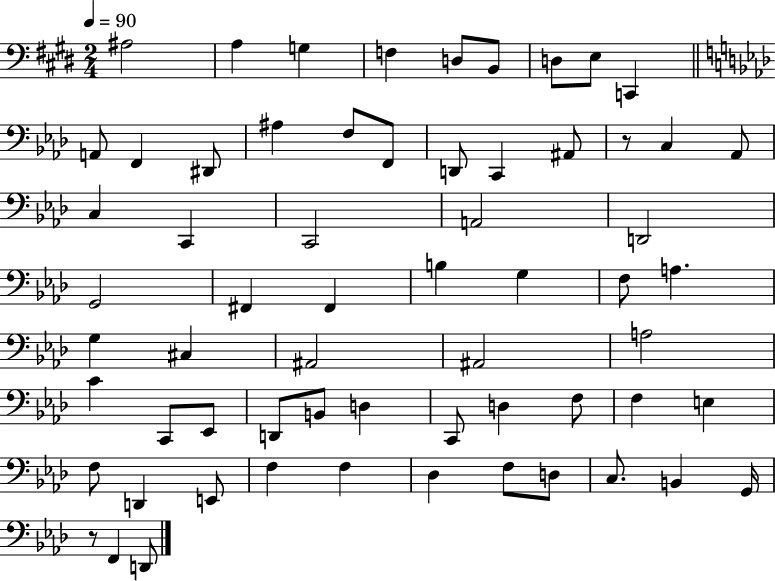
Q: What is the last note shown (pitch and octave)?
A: D2